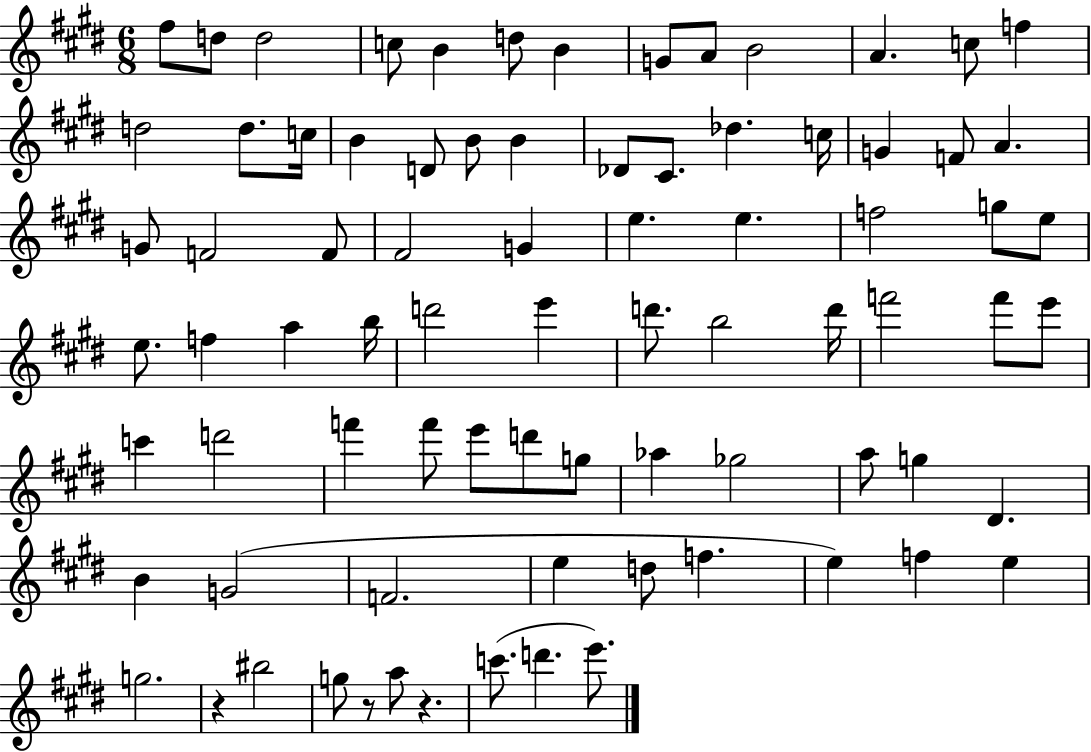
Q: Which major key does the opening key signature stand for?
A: E major